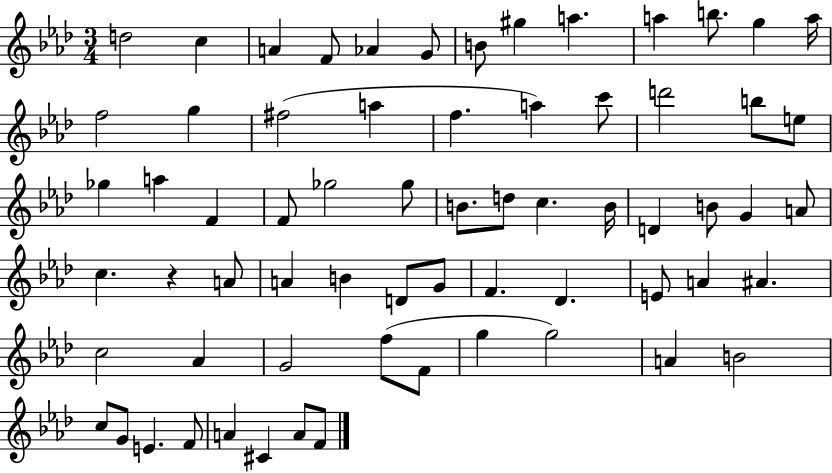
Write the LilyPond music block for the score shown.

{
  \clef treble
  \numericTimeSignature
  \time 3/4
  \key aes \major
  d''2 c''4 | a'4 f'8 aes'4 g'8 | b'8 gis''4 a''4. | a''4 b''8. g''4 a''16 | \break f''2 g''4 | fis''2( a''4 | f''4. a''4) c'''8 | d'''2 b''8 e''8 | \break ges''4 a''4 f'4 | f'8 ges''2 ges''8 | b'8. d''8 c''4. b'16 | d'4 b'8 g'4 a'8 | \break c''4. r4 a'8 | a'4 b'4 d'8 g'8 | f'4. des'4. | e'8 a'4 ais'4. | \break c''2 aes'4 | g'2 f''8( f'8 | g''4 g''2) | a'4 b'2 | \break c''8 g'8 e'4. f'8 | a'4 cis'4 a'8 f'8 | \bar "|."
}